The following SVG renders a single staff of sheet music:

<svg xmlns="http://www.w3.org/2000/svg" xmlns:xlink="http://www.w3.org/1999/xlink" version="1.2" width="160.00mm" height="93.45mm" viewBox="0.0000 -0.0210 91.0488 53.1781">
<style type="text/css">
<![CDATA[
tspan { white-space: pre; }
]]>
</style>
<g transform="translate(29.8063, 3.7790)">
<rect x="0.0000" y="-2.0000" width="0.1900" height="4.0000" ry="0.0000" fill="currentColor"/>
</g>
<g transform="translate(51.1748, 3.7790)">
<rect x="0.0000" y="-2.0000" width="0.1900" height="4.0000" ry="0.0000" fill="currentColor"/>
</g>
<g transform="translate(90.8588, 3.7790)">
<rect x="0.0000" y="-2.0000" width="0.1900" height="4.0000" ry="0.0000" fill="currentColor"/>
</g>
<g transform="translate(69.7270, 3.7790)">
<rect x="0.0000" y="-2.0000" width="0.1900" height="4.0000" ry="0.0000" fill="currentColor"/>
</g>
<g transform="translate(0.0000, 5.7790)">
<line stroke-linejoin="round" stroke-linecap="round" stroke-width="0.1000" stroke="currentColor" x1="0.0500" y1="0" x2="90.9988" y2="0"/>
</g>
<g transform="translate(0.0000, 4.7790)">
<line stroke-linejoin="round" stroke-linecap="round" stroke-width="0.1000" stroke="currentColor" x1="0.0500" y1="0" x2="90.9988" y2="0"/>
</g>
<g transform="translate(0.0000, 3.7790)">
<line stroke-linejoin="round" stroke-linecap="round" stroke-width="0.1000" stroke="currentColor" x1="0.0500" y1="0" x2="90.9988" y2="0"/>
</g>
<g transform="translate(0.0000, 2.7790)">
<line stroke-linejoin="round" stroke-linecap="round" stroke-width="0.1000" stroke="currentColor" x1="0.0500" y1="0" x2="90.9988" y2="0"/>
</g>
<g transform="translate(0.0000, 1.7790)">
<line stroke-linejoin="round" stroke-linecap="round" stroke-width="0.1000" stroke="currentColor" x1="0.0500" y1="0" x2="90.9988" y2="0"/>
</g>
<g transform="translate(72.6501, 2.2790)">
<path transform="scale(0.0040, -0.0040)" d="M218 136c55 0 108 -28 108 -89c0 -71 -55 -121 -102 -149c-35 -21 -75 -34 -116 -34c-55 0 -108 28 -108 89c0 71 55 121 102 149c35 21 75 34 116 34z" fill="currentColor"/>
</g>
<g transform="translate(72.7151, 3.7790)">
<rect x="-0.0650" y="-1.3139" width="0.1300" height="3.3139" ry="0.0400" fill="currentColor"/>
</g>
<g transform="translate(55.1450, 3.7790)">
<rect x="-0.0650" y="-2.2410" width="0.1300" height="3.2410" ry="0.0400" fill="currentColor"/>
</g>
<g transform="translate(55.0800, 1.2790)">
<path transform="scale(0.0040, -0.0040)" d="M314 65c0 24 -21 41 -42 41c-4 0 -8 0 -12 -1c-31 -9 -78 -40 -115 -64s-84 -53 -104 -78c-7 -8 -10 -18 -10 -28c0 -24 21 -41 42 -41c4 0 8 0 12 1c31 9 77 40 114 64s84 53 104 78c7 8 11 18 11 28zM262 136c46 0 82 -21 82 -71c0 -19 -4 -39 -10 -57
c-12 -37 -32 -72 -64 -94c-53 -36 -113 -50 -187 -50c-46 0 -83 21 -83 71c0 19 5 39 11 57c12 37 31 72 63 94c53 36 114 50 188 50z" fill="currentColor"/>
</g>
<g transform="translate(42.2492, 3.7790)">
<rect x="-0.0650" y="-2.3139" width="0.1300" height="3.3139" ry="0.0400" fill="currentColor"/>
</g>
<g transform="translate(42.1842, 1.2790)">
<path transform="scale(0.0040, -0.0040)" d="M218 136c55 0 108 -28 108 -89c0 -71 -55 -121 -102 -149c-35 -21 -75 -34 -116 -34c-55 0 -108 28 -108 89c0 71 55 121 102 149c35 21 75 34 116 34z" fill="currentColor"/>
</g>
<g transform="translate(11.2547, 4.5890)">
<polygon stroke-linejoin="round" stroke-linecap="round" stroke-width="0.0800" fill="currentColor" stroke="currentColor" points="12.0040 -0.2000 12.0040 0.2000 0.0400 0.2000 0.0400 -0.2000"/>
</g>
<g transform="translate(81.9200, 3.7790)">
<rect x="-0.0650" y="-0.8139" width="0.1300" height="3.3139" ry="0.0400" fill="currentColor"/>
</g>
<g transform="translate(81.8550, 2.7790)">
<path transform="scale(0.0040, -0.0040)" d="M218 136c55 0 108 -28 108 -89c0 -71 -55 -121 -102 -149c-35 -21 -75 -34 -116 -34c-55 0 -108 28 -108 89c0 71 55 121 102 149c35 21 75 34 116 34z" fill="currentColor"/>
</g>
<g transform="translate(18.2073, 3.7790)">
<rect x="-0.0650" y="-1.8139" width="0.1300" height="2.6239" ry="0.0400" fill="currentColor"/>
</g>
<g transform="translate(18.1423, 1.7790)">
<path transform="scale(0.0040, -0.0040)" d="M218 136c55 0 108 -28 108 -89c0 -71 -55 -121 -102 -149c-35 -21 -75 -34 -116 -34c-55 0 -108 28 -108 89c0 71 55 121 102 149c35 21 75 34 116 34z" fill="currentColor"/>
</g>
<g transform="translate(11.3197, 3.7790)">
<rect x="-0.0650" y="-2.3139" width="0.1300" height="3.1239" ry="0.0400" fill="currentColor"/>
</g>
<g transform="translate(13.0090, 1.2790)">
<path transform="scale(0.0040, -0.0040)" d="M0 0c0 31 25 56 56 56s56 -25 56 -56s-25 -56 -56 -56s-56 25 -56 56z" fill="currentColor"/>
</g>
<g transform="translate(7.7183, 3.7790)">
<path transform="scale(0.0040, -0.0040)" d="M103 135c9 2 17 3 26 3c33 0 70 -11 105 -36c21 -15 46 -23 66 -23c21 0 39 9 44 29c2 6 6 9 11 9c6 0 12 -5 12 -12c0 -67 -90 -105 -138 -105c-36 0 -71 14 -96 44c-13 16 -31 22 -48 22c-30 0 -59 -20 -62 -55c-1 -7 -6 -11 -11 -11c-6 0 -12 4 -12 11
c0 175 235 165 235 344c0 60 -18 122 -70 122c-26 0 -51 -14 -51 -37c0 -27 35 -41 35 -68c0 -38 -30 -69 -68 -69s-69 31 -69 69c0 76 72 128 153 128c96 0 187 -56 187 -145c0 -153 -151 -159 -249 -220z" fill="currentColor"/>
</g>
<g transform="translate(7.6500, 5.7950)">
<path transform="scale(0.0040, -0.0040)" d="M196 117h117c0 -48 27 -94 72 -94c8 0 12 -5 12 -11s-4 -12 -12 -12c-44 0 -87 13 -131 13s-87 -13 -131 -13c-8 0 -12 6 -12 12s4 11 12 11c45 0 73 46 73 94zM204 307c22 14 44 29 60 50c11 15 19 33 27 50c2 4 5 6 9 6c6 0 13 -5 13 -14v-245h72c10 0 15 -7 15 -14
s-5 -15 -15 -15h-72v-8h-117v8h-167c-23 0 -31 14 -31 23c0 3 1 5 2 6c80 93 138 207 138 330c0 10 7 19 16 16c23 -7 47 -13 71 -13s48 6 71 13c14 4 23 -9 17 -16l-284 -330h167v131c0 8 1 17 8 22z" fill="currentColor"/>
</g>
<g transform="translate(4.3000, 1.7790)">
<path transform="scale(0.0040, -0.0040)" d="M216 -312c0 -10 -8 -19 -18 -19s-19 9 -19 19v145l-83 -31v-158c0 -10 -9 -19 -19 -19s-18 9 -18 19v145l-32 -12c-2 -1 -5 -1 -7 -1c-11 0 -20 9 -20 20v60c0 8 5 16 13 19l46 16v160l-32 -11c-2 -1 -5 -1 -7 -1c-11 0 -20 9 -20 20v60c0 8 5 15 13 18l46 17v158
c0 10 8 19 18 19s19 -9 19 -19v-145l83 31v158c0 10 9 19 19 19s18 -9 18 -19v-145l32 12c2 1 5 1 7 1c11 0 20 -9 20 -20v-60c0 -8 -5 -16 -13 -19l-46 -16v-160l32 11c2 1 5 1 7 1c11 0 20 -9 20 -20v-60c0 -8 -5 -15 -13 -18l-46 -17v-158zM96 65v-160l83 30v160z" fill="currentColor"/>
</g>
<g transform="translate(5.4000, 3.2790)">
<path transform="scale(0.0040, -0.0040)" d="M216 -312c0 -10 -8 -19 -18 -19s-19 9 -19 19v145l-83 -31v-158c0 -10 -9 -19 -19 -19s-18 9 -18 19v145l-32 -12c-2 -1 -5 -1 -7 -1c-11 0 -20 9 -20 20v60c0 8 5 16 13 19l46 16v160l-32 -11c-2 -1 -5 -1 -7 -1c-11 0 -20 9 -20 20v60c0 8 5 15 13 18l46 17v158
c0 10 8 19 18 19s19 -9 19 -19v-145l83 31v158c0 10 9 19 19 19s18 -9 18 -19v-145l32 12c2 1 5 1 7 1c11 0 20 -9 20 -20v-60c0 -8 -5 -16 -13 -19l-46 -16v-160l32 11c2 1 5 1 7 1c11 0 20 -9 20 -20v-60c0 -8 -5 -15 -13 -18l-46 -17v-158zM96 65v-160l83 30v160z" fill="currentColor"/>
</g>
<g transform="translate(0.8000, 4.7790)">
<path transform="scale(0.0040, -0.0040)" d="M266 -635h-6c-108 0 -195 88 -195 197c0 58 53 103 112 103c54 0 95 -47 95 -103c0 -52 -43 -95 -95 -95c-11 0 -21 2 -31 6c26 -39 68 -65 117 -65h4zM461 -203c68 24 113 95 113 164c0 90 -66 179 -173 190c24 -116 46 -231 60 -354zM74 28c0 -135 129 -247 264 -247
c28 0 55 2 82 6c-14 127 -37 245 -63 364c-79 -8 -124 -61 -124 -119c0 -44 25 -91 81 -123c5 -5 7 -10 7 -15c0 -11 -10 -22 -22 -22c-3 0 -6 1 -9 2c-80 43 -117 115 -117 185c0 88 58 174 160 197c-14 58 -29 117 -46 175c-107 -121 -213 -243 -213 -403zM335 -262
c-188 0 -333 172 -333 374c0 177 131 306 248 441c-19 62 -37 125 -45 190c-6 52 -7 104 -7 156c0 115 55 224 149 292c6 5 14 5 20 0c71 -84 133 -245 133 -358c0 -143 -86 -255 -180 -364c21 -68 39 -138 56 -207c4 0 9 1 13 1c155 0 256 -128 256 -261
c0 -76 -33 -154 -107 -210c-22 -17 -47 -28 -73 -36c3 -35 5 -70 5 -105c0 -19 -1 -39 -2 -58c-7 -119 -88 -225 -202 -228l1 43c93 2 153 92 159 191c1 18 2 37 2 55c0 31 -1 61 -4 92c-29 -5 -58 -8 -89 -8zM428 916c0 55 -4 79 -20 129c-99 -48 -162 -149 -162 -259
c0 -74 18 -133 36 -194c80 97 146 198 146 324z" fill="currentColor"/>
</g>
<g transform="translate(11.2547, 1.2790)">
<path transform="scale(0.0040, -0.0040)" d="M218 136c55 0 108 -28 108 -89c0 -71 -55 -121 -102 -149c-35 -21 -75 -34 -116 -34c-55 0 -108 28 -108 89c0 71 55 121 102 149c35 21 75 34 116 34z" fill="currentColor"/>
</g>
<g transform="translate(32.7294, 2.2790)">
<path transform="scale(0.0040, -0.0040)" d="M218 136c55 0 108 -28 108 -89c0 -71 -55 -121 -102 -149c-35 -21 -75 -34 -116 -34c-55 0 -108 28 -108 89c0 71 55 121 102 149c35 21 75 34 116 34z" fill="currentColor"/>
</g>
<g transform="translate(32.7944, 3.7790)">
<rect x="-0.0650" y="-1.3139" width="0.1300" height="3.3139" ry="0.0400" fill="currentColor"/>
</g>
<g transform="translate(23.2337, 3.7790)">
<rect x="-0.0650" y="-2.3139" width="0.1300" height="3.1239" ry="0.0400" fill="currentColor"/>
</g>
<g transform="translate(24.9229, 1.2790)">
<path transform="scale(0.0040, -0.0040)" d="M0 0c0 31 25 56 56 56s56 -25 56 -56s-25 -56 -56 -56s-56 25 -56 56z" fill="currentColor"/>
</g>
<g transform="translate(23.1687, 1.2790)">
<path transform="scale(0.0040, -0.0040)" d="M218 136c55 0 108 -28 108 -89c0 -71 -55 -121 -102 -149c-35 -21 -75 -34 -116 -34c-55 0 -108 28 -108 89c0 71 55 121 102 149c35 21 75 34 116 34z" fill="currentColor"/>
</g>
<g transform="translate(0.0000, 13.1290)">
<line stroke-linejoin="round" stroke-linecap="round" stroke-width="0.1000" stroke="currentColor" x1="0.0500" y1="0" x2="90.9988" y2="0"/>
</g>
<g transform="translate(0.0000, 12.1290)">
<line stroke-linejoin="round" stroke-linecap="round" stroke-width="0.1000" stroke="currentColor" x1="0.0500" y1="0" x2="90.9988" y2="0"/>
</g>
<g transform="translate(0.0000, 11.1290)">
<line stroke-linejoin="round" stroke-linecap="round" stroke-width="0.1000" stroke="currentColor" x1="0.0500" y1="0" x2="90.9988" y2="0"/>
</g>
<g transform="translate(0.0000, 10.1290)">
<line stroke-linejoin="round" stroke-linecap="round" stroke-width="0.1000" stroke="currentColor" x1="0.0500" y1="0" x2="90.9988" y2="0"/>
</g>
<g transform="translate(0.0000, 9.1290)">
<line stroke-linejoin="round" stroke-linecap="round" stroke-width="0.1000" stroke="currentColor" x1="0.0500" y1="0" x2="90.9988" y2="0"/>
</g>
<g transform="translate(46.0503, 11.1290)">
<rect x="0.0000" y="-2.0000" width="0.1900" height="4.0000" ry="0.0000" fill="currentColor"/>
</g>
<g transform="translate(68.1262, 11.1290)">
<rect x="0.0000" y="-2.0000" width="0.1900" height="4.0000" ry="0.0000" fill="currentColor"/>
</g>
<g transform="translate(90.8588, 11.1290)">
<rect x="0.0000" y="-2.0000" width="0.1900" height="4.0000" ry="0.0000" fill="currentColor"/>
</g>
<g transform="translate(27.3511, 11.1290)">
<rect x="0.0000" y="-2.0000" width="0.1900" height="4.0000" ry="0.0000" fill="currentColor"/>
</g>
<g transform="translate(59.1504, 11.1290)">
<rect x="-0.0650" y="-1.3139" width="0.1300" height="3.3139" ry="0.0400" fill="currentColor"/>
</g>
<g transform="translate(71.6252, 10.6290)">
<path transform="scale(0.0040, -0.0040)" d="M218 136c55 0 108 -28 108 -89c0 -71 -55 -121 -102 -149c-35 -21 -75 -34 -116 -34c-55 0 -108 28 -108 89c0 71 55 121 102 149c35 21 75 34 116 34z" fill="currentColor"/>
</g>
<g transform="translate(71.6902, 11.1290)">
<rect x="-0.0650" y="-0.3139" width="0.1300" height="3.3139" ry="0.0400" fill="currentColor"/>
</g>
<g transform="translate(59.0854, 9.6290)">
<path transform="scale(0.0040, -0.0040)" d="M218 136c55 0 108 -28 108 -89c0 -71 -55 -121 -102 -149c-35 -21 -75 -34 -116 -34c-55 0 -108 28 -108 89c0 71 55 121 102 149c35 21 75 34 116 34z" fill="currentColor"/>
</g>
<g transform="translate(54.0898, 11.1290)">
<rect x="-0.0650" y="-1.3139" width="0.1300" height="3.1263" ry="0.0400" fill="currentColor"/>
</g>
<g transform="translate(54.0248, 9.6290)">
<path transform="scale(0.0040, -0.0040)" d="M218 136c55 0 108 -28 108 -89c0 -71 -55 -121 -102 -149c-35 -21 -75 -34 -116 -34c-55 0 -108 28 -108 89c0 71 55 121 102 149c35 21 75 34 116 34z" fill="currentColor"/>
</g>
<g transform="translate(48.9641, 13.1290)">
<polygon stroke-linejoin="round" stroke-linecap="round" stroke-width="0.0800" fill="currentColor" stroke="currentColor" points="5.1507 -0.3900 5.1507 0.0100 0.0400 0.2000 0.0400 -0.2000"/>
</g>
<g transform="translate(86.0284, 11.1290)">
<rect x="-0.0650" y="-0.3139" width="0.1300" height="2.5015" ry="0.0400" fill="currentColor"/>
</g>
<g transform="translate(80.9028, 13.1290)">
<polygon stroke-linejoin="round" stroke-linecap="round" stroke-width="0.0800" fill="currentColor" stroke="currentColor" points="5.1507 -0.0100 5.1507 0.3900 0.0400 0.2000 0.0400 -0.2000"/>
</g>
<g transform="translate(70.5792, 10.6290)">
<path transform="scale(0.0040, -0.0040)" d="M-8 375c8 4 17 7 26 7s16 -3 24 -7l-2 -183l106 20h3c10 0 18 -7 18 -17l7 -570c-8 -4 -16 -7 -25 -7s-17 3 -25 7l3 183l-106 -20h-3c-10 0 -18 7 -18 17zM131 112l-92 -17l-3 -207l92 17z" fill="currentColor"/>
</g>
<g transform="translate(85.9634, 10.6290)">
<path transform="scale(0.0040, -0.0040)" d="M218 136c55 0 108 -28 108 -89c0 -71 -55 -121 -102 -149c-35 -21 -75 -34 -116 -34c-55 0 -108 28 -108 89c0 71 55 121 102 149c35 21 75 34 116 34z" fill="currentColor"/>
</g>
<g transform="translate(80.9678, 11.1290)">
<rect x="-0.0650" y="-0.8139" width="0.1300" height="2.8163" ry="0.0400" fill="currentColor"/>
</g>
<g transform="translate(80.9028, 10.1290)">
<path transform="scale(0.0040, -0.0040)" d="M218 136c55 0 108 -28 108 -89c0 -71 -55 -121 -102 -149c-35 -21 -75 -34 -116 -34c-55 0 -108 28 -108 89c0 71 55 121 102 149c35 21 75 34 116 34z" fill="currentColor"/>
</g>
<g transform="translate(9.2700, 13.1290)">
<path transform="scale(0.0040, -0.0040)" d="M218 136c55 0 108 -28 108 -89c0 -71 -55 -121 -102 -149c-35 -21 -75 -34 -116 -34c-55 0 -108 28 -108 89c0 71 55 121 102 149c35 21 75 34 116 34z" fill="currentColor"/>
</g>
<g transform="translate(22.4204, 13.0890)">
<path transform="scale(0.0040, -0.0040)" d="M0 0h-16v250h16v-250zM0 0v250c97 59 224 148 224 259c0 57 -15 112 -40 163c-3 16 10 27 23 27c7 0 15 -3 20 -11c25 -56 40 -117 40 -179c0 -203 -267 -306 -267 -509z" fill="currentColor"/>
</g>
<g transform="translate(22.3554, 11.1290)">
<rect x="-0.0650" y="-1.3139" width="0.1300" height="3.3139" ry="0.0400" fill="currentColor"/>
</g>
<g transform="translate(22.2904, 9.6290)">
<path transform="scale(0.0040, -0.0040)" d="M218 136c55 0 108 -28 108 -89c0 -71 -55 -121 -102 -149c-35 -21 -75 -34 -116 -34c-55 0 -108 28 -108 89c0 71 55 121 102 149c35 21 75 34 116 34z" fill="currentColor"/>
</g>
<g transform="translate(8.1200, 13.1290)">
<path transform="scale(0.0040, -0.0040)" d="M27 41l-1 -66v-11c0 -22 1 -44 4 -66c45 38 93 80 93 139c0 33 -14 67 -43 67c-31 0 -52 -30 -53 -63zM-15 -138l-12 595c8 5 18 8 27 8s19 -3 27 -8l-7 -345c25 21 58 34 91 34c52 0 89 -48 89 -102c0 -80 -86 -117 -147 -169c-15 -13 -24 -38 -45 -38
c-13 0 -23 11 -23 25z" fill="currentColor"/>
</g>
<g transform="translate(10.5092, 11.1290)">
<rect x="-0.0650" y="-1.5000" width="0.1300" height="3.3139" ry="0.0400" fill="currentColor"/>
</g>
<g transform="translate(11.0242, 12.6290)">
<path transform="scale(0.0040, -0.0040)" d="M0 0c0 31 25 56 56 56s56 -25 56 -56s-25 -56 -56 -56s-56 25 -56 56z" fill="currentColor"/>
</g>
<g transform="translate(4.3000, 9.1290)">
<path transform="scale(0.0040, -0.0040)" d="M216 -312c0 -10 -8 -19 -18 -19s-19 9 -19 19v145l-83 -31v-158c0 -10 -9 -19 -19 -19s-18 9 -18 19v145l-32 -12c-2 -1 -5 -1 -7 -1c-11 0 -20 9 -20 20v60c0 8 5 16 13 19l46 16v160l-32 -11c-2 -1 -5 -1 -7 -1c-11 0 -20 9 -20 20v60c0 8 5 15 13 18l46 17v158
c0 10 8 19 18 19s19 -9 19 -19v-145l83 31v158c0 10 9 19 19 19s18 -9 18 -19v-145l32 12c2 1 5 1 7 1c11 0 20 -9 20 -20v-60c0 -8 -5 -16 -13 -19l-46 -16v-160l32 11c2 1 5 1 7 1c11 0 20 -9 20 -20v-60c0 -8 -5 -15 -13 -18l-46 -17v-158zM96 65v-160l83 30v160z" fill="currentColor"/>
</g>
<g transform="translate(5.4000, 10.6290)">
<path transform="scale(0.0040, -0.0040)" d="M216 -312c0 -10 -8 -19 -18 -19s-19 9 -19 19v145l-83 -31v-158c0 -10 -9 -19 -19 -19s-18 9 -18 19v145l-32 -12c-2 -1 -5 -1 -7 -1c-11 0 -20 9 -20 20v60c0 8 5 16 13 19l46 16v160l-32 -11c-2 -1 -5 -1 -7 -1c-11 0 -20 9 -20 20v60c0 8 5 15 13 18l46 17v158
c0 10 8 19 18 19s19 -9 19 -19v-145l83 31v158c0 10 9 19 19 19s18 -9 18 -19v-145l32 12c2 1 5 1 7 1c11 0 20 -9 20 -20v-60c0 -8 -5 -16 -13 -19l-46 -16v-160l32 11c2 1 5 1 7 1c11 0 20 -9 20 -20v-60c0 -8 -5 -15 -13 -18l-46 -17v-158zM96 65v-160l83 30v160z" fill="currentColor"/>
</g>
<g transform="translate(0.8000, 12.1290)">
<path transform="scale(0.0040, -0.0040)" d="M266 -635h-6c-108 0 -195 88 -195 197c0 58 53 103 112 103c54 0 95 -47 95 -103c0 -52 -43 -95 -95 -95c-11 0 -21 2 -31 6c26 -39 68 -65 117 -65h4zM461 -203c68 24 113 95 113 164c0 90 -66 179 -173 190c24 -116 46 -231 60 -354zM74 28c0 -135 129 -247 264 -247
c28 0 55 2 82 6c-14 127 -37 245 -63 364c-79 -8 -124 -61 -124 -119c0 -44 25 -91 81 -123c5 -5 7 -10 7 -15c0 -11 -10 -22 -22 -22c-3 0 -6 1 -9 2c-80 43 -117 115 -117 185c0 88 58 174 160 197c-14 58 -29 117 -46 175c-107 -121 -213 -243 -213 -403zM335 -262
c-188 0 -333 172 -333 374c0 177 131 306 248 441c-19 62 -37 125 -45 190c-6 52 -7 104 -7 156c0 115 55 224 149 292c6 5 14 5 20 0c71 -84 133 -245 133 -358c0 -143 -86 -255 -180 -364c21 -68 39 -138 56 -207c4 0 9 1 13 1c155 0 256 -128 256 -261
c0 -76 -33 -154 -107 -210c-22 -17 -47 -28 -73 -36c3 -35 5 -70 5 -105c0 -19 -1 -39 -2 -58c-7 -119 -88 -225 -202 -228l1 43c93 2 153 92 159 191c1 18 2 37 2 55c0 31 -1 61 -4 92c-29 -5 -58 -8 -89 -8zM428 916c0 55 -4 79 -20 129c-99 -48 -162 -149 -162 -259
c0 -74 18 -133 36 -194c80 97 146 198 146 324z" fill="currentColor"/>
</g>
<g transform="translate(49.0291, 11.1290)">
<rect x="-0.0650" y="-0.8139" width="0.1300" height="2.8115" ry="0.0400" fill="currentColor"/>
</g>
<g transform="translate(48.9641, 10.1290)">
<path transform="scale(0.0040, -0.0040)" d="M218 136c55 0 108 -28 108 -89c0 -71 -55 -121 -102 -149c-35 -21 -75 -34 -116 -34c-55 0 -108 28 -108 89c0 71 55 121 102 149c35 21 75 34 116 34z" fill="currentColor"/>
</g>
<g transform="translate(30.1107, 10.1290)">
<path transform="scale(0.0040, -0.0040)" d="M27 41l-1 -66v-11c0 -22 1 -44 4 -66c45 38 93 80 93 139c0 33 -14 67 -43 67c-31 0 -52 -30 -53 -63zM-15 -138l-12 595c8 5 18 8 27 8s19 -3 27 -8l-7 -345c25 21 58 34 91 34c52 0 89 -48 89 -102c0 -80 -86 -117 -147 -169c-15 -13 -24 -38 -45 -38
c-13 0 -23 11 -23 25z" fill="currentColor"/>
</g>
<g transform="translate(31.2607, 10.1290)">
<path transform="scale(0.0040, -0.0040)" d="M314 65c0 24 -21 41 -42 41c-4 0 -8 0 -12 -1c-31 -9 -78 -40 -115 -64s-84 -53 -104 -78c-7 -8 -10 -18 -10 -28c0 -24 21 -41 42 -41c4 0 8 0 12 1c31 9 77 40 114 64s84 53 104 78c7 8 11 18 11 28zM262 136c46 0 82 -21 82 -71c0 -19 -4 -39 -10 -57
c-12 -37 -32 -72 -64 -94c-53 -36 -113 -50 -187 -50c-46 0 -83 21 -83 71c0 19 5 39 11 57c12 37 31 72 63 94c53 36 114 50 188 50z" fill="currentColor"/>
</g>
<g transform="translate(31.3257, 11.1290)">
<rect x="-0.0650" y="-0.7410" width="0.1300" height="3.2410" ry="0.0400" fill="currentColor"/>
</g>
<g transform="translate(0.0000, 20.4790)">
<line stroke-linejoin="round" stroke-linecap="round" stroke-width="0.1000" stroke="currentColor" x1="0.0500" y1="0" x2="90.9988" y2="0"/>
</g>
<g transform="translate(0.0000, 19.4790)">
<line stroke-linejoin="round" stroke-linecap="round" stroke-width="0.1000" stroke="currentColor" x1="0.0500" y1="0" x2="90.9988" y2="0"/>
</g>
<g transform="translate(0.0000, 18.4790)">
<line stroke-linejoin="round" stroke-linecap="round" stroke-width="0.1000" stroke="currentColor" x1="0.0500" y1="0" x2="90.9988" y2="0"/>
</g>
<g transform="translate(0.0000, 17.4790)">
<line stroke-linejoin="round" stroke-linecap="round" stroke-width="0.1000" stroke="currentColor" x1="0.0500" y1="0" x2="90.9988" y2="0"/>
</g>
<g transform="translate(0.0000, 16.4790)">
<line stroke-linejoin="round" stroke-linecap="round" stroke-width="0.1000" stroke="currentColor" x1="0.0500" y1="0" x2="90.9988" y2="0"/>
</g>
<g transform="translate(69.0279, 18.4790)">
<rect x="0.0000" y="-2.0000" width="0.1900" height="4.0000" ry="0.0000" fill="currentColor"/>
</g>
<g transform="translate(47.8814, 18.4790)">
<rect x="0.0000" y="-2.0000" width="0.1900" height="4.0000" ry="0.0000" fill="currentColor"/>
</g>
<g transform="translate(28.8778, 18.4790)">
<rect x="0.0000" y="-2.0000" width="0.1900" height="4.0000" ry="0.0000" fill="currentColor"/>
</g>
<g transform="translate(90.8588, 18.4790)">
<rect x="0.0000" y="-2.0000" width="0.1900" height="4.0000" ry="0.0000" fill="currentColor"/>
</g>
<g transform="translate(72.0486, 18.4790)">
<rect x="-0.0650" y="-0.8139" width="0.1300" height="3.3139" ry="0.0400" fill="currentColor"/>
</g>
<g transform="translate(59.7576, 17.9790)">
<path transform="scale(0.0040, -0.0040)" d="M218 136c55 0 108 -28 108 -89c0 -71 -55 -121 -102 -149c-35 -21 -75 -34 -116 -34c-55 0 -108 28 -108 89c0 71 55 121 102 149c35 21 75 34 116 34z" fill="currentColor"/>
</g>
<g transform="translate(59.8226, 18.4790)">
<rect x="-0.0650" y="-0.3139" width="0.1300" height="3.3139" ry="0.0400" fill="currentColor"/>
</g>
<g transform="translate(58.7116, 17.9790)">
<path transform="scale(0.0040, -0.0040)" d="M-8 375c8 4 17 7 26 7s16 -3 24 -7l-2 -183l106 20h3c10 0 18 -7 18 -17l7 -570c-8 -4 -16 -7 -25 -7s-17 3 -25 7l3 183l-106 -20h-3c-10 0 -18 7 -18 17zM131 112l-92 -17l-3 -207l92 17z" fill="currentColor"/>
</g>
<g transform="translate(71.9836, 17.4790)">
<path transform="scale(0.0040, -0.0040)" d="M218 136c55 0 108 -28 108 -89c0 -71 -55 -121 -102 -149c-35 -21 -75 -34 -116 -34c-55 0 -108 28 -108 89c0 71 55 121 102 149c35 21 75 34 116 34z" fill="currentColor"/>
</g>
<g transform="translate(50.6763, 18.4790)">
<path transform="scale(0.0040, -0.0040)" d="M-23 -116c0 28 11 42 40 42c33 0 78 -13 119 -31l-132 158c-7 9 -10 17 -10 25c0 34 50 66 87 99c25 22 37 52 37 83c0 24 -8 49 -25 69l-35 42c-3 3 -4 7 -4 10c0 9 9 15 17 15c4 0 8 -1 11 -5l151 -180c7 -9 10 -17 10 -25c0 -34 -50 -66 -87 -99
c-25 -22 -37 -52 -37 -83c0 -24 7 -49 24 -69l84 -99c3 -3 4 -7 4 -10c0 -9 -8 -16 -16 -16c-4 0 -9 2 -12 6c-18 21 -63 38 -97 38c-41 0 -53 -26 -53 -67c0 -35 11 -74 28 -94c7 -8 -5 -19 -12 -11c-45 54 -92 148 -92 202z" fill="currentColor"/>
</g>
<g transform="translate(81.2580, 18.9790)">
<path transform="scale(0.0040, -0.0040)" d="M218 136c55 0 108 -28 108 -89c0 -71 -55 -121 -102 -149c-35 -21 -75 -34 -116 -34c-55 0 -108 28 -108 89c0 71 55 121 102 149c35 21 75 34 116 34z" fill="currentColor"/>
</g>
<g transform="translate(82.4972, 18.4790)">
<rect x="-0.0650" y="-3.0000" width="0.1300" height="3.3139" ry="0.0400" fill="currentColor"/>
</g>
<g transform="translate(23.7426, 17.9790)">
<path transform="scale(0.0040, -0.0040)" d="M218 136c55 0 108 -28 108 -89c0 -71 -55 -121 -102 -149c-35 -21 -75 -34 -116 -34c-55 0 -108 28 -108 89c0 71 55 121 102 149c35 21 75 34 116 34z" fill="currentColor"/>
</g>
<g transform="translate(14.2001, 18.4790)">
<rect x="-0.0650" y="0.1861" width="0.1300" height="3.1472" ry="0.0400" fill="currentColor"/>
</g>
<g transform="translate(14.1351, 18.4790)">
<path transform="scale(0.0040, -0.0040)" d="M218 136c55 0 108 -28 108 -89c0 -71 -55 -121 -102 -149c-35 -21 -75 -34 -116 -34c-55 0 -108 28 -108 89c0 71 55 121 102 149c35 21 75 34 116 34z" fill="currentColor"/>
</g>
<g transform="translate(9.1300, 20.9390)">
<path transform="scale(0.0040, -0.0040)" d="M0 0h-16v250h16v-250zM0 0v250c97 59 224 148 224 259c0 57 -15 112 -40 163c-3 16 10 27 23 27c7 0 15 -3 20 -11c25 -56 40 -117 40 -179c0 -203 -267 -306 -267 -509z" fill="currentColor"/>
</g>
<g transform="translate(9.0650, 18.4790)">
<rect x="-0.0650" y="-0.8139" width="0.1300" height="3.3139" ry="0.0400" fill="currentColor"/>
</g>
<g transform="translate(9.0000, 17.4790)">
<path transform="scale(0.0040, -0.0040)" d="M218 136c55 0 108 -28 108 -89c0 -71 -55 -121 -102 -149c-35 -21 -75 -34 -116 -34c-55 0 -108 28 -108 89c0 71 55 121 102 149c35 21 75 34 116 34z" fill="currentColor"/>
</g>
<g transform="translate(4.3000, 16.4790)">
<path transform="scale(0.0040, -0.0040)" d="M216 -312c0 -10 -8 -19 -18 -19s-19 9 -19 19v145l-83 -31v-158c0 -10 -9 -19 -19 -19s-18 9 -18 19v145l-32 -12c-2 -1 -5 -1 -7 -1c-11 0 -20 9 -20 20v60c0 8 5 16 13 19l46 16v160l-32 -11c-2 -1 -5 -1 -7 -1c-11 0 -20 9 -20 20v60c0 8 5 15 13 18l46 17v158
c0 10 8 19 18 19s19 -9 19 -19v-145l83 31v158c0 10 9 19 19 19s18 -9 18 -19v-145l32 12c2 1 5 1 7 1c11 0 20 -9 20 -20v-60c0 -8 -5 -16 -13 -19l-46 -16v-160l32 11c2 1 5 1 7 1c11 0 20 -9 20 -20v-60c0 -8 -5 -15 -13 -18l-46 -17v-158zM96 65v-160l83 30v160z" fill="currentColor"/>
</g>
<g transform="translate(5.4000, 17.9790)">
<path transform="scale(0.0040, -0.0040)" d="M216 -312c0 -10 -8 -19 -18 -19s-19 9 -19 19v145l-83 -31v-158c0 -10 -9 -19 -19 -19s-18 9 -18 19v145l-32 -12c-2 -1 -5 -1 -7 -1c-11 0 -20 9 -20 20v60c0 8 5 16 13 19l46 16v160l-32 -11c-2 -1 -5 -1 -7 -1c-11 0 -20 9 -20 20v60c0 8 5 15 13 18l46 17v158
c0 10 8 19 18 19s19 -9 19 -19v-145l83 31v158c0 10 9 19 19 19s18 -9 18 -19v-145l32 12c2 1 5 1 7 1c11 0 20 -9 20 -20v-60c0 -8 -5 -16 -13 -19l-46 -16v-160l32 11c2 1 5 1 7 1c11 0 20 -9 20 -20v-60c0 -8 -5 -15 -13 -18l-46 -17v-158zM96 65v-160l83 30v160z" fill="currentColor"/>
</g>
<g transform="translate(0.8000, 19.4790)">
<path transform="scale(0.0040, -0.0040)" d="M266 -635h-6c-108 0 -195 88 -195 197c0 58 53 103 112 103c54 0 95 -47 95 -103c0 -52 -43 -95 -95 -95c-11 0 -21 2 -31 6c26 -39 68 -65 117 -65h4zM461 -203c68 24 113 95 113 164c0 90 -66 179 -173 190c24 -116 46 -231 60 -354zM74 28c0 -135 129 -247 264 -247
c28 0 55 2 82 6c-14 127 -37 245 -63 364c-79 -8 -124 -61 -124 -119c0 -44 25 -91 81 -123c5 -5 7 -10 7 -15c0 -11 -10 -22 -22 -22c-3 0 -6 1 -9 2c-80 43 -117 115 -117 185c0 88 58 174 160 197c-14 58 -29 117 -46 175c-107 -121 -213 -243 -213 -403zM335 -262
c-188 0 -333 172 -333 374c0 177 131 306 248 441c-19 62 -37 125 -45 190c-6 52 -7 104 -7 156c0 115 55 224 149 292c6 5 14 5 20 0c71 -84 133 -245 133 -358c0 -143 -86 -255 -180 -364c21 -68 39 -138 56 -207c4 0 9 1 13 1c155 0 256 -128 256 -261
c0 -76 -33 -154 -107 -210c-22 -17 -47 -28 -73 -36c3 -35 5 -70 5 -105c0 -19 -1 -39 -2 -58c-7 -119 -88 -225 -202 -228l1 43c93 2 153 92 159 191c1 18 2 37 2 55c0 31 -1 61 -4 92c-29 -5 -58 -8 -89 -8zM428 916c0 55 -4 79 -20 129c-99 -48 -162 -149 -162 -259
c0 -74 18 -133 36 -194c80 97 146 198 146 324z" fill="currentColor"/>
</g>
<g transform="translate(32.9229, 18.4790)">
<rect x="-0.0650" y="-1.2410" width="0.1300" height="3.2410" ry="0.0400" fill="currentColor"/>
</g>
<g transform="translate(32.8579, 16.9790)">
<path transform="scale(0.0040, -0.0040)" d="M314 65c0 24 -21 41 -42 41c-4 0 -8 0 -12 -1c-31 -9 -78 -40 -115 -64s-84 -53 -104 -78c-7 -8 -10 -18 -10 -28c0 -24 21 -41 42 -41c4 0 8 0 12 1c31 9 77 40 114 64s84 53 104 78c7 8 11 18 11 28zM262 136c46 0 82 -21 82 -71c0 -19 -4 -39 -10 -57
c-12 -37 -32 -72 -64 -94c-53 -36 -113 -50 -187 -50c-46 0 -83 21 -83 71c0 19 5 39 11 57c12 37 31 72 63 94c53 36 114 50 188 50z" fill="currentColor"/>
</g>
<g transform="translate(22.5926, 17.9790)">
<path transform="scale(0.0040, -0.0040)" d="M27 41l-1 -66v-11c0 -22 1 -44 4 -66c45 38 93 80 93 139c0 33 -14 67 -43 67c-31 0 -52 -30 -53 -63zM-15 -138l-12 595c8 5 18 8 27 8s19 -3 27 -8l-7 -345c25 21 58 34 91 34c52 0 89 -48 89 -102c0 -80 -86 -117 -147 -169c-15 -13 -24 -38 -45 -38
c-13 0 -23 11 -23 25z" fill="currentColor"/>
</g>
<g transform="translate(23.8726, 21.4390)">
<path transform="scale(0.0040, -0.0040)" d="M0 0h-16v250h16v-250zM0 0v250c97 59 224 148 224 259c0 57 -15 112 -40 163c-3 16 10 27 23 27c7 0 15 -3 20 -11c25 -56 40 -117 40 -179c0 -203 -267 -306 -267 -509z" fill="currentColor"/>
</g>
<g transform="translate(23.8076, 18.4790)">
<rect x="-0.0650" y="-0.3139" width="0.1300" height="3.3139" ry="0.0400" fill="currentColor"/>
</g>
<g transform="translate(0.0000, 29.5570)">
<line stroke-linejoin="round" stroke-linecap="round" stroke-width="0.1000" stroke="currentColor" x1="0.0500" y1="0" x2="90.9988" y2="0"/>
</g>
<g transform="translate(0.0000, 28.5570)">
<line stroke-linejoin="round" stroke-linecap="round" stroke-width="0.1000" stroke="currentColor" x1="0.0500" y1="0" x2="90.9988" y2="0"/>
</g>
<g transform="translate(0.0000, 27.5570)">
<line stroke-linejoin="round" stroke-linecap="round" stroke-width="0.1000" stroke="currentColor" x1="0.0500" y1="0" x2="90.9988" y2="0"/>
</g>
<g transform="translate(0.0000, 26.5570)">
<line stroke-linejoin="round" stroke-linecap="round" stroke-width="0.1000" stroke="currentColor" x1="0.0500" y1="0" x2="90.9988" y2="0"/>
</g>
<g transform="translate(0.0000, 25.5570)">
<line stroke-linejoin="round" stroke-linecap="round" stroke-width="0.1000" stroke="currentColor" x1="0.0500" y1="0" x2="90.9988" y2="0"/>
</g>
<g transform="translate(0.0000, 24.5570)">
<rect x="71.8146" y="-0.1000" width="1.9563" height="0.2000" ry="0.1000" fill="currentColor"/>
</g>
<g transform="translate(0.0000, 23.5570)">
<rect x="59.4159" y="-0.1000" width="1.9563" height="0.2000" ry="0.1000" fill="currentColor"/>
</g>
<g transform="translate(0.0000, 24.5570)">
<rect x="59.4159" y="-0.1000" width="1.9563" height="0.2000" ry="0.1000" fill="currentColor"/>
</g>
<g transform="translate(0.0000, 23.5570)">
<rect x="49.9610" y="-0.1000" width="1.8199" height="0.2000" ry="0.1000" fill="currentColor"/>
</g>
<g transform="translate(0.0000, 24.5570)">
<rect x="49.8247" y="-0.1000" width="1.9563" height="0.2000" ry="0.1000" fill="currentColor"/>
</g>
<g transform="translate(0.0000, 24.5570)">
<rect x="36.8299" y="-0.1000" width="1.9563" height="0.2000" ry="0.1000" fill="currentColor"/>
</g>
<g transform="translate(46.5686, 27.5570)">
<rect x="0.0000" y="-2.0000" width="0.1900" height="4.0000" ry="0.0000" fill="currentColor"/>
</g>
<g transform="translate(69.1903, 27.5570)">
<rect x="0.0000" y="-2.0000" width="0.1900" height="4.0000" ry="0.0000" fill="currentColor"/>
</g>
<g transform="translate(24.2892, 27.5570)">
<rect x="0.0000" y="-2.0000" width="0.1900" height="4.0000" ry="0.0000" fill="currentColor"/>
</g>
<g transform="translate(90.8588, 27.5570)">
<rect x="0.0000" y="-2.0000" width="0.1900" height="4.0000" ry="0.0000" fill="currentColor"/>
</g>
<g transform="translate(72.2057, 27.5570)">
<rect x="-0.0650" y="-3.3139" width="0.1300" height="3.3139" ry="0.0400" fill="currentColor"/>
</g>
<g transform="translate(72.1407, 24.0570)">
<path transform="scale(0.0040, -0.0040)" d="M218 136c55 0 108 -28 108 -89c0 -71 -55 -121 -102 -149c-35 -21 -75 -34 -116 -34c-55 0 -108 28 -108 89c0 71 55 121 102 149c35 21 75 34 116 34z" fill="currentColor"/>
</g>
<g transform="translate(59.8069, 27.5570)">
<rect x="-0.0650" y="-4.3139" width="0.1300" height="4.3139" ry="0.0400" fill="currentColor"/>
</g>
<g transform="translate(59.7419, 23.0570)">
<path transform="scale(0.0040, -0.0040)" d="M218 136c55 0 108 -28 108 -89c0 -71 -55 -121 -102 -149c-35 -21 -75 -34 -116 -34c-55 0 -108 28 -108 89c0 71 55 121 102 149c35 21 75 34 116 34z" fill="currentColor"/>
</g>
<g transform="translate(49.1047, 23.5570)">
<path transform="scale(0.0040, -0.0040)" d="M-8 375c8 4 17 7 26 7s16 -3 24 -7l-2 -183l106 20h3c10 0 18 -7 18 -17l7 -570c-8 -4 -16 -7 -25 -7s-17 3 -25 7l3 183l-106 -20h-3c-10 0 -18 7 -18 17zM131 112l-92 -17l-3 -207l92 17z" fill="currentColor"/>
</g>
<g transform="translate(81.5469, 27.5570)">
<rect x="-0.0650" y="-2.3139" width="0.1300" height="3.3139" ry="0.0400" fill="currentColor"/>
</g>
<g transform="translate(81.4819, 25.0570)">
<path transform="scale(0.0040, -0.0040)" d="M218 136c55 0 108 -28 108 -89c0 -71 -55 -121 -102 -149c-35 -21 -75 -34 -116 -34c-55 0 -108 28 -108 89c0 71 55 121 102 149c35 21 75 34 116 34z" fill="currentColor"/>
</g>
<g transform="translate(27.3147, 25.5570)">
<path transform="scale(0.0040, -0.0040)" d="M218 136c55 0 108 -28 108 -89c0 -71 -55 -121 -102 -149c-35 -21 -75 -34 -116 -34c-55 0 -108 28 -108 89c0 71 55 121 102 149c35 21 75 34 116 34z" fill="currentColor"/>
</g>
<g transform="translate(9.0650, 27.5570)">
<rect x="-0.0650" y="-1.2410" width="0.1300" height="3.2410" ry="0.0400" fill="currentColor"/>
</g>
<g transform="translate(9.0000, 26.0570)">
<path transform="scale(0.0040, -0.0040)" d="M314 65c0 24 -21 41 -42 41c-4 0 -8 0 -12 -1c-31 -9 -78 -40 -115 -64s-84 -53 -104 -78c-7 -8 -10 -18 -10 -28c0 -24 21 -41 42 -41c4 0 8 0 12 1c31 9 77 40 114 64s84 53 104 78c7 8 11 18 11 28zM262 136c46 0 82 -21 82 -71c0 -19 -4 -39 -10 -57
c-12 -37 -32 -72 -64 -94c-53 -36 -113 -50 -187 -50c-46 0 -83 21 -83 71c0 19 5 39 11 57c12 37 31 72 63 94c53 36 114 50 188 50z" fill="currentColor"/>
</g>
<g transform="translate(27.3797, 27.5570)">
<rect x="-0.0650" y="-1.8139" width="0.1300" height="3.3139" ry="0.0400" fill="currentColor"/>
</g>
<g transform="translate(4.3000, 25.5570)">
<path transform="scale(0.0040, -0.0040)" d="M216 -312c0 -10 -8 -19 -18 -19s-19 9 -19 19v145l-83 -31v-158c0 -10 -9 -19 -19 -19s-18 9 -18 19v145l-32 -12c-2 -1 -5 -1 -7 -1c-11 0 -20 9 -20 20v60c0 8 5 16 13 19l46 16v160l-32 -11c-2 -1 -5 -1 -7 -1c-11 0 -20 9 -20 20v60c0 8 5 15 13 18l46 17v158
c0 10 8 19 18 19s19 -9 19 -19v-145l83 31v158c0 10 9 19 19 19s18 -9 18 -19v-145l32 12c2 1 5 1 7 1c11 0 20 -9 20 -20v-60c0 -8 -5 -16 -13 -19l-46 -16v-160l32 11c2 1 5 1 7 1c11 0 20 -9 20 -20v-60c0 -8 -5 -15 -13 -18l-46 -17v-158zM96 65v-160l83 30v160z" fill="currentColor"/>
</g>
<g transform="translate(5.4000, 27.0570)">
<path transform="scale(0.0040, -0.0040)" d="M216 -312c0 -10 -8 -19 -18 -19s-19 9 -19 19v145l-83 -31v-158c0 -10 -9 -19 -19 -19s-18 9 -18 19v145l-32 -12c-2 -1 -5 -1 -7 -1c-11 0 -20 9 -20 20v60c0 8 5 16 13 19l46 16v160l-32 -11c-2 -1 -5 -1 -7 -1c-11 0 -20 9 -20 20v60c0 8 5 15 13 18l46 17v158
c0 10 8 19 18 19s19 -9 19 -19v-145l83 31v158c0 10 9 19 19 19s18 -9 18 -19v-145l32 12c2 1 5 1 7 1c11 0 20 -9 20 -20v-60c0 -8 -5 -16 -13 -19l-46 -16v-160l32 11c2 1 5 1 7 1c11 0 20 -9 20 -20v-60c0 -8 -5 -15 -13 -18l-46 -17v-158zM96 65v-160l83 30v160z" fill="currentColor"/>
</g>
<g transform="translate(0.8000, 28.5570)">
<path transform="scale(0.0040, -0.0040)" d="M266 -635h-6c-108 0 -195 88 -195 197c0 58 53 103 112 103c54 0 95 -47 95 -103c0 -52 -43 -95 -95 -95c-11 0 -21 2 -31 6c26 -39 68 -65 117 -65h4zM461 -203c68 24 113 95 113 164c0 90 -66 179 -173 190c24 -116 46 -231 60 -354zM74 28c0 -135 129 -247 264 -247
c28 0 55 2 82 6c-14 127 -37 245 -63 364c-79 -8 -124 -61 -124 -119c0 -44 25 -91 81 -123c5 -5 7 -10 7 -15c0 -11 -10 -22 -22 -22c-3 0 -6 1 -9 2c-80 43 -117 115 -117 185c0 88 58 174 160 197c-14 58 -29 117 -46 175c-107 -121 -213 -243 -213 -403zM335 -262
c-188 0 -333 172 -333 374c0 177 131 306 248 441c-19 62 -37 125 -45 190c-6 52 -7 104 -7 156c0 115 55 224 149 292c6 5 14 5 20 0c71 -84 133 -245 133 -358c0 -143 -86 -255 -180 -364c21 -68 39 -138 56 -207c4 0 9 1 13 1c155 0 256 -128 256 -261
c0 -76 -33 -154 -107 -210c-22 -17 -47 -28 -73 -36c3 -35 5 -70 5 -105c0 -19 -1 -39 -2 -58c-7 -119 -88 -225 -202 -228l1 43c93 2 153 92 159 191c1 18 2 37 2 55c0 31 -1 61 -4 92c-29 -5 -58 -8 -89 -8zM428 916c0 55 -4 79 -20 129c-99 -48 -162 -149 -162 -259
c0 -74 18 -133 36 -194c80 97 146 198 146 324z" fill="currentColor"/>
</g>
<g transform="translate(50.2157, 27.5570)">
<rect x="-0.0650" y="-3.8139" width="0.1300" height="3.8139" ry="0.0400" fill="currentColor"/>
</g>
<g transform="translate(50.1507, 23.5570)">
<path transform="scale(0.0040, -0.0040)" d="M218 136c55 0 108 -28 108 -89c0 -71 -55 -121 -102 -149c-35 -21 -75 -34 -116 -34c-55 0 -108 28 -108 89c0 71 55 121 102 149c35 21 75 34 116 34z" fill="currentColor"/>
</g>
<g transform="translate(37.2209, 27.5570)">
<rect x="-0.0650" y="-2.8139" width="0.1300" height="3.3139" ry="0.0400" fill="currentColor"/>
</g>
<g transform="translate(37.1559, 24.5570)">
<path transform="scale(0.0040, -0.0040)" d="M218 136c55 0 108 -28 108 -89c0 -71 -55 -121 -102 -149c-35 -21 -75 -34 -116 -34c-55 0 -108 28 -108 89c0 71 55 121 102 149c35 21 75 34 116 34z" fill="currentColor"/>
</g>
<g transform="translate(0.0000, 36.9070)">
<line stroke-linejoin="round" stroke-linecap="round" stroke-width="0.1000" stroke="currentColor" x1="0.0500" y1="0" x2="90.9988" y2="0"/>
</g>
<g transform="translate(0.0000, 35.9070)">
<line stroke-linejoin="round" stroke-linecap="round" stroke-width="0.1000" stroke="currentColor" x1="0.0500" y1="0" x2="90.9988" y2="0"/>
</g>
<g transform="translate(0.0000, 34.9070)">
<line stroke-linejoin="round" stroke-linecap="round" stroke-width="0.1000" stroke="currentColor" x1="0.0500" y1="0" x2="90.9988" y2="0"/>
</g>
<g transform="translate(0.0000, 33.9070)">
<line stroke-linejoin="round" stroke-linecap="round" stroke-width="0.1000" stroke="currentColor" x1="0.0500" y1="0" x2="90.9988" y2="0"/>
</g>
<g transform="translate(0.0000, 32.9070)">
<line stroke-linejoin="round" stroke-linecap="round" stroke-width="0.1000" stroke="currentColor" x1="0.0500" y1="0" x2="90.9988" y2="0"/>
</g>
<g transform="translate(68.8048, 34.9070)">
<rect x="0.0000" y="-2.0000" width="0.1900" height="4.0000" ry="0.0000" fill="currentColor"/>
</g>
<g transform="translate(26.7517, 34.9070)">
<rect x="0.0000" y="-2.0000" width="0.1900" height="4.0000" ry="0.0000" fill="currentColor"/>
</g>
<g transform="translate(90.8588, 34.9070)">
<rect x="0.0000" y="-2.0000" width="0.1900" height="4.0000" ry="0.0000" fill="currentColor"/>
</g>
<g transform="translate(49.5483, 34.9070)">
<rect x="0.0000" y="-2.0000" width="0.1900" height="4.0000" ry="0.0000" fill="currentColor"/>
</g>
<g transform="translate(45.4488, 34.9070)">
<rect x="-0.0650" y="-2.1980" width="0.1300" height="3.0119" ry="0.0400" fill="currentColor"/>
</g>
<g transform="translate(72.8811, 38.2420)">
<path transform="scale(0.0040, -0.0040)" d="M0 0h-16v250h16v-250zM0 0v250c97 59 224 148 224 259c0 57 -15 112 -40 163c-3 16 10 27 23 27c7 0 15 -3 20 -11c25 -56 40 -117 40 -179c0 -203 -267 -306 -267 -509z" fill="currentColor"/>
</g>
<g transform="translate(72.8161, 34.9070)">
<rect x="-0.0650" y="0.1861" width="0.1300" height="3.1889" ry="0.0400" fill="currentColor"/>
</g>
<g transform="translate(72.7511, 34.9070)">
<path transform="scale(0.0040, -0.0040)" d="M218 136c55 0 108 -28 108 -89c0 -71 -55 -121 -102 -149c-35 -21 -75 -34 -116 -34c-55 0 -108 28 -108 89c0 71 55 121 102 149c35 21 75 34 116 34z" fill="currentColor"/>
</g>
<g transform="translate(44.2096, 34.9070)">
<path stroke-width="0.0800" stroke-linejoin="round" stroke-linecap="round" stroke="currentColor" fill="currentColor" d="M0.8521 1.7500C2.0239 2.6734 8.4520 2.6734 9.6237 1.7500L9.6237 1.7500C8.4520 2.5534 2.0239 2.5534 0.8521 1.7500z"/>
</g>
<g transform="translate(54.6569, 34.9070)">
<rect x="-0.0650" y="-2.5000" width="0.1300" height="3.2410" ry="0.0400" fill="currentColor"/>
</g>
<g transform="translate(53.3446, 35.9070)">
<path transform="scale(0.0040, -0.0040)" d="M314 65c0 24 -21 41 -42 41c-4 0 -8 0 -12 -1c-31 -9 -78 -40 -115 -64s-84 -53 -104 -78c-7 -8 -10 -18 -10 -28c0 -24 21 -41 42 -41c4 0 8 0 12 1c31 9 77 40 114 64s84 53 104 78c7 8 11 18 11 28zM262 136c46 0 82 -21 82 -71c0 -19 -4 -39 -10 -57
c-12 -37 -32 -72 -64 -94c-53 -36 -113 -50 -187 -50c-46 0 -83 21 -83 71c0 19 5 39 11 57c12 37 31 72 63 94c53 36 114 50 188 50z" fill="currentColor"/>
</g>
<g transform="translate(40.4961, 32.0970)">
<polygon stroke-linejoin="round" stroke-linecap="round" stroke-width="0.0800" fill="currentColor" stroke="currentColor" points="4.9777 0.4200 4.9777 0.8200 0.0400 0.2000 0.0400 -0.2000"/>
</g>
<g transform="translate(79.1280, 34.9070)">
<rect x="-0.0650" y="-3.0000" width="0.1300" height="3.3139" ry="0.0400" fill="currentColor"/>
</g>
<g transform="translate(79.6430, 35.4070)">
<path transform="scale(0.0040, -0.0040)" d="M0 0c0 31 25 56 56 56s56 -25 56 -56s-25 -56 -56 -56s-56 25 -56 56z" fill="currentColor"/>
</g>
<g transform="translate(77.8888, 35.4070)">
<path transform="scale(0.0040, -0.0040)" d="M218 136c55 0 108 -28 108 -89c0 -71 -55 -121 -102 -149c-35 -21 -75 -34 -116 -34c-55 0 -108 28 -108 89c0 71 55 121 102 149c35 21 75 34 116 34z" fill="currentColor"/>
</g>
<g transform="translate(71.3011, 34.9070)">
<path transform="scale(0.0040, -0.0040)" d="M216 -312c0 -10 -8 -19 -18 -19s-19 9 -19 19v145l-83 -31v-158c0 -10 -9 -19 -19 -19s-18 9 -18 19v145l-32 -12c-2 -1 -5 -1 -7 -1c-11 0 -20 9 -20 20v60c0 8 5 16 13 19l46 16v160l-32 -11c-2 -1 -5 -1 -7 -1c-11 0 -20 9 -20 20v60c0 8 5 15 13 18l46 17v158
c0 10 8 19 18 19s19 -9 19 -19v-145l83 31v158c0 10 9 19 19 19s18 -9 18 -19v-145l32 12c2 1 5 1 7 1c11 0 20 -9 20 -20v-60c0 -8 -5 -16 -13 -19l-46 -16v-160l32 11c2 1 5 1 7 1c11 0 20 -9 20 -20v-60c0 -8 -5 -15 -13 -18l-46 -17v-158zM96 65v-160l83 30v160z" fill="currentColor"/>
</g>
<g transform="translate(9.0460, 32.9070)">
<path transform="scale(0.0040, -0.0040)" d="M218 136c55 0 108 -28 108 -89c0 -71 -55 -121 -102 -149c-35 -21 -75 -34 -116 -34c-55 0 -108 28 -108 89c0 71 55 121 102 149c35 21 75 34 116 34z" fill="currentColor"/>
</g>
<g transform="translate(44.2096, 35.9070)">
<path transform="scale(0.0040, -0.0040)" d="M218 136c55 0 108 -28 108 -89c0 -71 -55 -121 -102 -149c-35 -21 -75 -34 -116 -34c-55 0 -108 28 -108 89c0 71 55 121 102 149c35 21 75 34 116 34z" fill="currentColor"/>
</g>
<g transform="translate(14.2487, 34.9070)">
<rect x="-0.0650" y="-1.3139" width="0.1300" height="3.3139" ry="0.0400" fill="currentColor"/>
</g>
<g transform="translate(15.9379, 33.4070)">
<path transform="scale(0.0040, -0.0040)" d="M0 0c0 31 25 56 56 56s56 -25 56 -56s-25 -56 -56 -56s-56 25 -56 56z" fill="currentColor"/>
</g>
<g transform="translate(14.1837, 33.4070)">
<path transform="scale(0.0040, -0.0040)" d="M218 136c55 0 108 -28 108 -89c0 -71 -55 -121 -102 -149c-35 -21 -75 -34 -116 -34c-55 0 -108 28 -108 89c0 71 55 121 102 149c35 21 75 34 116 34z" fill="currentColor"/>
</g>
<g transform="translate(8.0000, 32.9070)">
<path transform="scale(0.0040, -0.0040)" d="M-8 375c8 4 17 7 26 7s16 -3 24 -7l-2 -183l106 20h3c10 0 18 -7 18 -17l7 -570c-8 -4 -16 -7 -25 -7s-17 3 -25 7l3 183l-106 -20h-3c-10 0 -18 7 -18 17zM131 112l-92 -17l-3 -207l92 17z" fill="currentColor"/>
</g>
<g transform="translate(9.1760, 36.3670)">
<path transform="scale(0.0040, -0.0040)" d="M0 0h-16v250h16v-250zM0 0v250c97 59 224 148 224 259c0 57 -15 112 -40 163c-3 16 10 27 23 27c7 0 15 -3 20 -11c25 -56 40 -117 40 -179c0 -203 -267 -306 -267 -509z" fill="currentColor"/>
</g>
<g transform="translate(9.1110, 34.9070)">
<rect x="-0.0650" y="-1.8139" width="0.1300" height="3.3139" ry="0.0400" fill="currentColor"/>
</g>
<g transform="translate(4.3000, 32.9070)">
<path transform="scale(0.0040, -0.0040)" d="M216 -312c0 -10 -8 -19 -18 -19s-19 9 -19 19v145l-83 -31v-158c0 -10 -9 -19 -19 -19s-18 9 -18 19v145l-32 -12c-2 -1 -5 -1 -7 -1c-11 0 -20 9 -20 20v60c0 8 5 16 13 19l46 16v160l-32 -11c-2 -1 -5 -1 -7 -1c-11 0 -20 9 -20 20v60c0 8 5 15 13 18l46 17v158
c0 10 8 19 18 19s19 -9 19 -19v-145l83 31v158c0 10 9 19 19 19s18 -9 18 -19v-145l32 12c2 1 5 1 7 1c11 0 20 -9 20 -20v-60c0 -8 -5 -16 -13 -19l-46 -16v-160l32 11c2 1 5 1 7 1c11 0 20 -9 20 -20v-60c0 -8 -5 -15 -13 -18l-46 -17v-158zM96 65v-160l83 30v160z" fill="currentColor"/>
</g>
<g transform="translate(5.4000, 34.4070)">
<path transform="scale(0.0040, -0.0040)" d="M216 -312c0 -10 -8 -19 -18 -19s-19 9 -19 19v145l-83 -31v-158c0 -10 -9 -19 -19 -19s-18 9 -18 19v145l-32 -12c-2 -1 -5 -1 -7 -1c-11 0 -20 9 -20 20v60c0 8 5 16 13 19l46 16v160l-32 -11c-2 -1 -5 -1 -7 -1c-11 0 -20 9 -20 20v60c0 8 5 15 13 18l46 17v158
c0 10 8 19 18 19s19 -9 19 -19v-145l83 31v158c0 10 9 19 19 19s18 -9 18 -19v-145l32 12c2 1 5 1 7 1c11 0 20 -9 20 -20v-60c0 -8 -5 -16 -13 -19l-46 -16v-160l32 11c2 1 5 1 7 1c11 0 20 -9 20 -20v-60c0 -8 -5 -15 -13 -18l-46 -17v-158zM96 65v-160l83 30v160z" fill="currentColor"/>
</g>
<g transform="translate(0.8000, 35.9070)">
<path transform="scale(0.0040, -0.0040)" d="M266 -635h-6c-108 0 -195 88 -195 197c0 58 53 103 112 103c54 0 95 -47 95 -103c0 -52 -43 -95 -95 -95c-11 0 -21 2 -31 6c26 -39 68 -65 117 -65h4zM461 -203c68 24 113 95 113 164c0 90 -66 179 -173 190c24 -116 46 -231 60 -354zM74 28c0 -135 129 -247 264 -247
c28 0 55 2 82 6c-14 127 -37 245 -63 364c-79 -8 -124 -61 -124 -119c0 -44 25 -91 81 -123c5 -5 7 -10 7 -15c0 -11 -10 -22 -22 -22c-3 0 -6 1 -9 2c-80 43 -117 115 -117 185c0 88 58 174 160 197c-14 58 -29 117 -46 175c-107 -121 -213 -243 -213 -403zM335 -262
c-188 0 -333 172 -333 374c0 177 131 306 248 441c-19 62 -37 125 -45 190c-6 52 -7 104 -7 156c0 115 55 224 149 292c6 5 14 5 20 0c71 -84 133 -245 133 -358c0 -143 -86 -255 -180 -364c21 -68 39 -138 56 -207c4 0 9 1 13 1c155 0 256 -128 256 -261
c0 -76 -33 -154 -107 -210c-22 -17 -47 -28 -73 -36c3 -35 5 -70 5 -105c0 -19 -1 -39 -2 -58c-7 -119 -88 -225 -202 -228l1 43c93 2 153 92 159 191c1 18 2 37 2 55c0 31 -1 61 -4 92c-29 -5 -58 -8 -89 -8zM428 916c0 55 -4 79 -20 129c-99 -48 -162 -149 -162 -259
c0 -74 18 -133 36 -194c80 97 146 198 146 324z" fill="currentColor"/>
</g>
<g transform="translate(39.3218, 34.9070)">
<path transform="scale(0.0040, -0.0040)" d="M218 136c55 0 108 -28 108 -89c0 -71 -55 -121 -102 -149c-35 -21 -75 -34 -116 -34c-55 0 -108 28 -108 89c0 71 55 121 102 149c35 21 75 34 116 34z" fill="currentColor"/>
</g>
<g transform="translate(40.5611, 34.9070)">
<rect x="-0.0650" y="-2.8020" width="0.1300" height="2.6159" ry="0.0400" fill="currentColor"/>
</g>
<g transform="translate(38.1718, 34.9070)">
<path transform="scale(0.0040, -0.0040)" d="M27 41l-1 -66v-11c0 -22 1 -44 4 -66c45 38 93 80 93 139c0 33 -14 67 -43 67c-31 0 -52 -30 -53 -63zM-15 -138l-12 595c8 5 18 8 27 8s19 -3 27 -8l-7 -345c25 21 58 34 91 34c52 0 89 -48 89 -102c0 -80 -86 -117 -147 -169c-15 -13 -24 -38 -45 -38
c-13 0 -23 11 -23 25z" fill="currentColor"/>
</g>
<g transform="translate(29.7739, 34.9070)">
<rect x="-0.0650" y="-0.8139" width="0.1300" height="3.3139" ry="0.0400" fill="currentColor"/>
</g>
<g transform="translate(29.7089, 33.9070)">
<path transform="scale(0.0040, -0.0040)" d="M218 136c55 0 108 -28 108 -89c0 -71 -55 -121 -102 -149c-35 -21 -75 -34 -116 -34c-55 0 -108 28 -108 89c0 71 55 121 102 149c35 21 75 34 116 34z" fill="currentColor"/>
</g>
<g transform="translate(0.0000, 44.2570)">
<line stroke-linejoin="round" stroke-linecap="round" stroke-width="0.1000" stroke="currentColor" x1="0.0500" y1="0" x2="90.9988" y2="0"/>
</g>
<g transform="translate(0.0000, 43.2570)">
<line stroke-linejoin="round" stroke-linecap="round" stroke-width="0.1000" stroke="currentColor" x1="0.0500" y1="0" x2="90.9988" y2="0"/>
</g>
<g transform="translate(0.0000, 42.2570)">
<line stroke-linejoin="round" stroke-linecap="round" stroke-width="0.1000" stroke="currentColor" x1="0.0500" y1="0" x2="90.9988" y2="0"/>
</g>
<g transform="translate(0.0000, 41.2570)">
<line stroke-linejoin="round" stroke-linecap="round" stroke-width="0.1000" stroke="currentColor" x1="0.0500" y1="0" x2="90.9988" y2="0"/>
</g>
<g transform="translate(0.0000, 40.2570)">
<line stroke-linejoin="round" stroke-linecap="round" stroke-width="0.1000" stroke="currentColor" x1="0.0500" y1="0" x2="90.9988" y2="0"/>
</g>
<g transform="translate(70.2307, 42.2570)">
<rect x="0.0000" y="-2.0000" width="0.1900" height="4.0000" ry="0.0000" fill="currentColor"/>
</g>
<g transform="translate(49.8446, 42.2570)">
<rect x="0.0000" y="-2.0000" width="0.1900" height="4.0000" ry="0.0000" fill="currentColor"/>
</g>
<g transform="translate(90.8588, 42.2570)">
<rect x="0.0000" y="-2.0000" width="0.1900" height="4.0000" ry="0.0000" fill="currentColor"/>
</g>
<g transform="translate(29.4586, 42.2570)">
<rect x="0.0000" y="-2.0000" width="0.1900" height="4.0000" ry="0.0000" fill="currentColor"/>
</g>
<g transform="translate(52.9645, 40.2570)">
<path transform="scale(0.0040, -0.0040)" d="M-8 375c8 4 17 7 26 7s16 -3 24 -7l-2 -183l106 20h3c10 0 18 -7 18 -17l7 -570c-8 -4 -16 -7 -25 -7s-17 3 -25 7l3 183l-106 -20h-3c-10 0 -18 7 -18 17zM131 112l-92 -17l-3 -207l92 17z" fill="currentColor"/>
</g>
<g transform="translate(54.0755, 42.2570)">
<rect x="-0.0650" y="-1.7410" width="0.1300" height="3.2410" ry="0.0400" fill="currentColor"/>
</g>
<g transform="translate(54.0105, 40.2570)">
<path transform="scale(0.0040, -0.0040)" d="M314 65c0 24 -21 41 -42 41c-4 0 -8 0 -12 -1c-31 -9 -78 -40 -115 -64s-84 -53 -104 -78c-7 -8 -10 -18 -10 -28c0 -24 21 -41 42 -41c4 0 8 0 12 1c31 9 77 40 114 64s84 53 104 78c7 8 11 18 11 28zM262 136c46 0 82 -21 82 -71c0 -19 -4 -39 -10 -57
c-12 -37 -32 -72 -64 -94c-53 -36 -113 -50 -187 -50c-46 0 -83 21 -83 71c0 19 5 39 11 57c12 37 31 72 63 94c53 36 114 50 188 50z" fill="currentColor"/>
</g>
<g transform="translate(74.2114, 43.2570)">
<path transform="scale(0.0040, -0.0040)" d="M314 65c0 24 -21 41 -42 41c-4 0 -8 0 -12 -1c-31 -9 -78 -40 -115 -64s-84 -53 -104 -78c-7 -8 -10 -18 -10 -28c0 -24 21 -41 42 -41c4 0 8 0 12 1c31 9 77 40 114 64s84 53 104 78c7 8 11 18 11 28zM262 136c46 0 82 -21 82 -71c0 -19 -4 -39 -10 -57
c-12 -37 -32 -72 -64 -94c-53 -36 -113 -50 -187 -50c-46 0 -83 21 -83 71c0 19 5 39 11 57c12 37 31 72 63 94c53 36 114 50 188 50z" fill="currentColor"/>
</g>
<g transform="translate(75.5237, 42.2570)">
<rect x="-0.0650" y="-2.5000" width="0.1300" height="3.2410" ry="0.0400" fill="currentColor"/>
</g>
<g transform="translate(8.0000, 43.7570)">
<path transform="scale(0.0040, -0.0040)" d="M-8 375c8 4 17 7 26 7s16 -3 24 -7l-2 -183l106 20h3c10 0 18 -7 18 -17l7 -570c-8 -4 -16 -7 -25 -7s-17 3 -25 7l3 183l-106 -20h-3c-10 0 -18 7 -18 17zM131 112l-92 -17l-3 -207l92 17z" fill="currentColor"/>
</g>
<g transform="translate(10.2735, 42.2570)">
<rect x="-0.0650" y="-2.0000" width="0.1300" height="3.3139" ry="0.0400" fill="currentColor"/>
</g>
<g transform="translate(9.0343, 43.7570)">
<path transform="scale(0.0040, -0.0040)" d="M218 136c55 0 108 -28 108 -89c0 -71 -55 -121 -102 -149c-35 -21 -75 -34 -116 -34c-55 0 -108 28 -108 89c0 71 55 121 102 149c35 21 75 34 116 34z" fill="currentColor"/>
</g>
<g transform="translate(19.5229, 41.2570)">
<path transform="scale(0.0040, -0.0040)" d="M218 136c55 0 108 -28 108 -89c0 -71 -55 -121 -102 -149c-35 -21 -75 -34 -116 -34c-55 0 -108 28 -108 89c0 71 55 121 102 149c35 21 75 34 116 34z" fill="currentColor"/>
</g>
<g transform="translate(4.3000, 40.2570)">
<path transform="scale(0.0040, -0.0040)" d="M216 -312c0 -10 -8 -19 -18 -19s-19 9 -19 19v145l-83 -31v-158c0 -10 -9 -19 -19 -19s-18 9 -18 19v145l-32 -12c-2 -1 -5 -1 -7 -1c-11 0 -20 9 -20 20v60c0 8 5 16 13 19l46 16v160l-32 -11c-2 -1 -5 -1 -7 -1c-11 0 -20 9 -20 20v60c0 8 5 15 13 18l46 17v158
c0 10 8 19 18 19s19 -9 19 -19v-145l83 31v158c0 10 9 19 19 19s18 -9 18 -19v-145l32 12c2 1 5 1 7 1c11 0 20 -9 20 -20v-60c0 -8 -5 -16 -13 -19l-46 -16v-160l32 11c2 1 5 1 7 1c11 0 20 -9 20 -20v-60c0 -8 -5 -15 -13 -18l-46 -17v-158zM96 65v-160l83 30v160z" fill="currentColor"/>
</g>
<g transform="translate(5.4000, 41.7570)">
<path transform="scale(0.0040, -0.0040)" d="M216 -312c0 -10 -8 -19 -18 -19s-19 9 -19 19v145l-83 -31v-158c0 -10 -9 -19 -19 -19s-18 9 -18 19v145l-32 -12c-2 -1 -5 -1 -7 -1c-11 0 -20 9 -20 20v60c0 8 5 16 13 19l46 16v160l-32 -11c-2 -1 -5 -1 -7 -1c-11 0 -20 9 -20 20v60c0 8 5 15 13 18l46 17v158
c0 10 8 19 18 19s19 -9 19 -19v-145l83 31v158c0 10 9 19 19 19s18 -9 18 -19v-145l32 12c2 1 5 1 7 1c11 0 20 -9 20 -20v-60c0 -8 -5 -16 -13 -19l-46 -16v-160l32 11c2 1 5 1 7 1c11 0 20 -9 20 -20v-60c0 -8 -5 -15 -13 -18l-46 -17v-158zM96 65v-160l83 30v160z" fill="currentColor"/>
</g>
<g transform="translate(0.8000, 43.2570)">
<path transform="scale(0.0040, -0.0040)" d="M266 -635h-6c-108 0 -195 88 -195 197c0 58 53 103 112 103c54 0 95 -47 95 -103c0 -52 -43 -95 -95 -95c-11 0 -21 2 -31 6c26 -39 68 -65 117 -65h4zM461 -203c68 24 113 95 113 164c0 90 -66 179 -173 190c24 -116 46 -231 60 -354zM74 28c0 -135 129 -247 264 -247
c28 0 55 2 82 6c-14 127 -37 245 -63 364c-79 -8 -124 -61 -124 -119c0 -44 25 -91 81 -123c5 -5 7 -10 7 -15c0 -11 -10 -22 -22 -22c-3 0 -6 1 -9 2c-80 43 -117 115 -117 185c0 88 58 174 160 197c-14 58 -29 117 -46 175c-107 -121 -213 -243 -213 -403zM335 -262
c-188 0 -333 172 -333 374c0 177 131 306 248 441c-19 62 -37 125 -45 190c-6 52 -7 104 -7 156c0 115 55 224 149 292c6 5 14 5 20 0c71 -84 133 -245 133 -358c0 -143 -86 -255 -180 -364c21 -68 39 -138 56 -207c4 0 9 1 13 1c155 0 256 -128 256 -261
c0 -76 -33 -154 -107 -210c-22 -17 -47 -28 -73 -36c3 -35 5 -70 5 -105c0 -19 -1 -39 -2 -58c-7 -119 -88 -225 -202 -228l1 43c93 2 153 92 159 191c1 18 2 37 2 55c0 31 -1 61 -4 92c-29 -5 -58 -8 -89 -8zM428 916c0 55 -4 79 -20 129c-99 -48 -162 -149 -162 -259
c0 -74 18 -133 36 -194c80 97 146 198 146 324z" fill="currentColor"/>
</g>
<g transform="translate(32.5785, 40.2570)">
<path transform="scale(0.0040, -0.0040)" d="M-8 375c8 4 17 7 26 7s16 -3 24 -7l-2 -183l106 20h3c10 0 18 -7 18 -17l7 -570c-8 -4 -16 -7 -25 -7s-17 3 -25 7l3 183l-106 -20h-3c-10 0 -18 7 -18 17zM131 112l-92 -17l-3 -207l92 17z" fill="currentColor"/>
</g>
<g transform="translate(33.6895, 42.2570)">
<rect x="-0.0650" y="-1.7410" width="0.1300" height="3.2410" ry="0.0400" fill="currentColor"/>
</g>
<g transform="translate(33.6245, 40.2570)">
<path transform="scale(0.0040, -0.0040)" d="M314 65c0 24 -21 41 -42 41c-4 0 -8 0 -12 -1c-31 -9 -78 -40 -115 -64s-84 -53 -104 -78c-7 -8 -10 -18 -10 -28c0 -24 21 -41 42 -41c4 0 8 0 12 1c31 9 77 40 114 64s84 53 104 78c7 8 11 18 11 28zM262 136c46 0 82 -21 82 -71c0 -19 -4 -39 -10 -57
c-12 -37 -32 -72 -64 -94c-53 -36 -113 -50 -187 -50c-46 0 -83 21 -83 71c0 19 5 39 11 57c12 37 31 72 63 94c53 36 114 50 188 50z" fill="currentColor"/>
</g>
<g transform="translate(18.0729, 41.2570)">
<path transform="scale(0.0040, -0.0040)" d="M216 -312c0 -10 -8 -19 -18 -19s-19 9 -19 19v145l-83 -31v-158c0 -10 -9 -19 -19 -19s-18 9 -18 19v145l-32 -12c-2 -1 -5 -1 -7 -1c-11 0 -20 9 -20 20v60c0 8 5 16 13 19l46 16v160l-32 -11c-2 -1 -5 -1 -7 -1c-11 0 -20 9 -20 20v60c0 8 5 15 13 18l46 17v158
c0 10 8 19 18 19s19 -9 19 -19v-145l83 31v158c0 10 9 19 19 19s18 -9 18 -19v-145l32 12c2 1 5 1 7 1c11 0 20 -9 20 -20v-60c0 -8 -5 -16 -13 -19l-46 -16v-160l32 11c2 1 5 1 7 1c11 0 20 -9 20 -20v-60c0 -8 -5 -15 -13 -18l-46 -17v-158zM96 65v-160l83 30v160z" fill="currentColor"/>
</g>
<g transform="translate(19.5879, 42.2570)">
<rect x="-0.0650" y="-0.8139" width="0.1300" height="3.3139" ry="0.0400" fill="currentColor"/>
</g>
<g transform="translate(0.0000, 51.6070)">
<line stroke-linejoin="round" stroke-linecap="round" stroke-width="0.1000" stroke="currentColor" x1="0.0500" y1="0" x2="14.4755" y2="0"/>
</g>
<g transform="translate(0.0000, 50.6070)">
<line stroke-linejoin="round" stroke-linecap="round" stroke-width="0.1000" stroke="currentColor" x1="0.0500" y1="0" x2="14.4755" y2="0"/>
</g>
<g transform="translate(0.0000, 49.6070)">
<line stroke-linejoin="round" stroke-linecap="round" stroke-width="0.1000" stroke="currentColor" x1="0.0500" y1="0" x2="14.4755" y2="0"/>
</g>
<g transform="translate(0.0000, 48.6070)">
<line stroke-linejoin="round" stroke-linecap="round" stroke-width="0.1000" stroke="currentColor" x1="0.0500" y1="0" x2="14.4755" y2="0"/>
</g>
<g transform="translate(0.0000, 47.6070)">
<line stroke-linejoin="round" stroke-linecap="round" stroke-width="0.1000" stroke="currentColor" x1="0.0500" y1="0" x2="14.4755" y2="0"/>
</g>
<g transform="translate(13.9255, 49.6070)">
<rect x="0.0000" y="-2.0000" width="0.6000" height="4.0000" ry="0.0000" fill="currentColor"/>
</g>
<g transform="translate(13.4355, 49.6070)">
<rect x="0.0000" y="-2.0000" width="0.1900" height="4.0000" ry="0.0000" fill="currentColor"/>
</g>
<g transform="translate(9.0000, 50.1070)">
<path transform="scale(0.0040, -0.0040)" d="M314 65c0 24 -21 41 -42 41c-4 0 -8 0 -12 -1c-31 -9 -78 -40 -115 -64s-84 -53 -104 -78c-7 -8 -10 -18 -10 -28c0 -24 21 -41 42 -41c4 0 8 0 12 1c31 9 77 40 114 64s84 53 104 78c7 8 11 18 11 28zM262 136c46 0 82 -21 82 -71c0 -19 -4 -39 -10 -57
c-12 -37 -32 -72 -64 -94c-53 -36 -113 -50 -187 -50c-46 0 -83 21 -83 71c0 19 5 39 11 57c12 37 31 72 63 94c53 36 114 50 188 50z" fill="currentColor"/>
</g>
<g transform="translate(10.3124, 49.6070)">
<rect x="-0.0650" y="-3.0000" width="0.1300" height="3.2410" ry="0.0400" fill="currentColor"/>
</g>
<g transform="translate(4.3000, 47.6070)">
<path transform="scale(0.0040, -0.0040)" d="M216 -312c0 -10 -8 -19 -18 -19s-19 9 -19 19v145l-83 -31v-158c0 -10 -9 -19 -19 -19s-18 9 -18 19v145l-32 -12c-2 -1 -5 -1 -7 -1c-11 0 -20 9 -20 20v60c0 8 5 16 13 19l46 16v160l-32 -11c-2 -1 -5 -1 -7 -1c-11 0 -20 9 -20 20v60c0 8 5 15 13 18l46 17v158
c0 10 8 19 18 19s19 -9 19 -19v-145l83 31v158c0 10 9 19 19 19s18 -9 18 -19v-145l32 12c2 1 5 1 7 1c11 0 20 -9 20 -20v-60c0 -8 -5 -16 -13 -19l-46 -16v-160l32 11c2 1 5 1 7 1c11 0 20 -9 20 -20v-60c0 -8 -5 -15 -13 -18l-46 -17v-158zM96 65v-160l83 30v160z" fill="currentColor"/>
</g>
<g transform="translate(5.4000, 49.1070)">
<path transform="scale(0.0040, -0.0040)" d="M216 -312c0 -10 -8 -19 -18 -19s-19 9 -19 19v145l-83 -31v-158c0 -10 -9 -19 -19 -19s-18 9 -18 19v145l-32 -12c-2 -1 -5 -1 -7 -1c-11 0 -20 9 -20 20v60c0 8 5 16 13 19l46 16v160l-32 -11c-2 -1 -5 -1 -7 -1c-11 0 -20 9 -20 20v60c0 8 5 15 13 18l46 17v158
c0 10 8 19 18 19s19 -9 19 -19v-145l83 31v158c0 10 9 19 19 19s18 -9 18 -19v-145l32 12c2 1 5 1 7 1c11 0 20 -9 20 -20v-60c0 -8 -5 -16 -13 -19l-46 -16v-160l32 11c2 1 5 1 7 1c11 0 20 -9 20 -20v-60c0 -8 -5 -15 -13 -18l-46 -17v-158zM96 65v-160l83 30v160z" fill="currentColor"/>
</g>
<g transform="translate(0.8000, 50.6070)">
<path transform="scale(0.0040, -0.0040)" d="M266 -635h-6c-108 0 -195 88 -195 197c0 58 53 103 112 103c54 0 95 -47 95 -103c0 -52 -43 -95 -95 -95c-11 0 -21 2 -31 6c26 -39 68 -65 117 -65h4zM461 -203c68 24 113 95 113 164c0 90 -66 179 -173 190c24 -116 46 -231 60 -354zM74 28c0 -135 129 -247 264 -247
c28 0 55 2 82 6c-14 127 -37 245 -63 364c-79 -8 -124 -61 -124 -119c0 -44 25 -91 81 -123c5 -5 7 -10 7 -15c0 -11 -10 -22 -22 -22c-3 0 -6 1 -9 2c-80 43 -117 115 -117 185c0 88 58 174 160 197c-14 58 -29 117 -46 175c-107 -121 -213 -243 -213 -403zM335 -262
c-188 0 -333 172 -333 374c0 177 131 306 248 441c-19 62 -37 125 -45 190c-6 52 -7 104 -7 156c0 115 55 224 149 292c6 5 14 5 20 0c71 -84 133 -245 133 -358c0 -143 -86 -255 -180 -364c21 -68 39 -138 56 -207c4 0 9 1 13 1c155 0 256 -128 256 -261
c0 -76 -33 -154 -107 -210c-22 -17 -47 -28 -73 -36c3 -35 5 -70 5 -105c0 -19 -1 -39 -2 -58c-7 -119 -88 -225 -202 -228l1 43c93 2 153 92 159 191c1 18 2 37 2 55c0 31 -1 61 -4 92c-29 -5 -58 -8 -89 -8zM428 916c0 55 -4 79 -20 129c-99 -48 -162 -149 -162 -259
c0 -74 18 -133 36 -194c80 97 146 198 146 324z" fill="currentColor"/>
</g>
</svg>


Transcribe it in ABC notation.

X:1
T:
M:2/4
L:1/8
K:D
g3/2 f g3/2 | e2 g2 | g4 | e2 d2 |
_E3 =e | _d4 | d e e2 | =c2 d =c |
d B2 _c | e4 | z2 =c2 | d2 A2 |
e4 | f2 a2 | =c'2 d'2 | b2 g2 |
=f e3 | d2 _B G- | G4 | ^B A3 |
=F2 ^d2 | =f4 | =f4 | G4 |
A4 |]